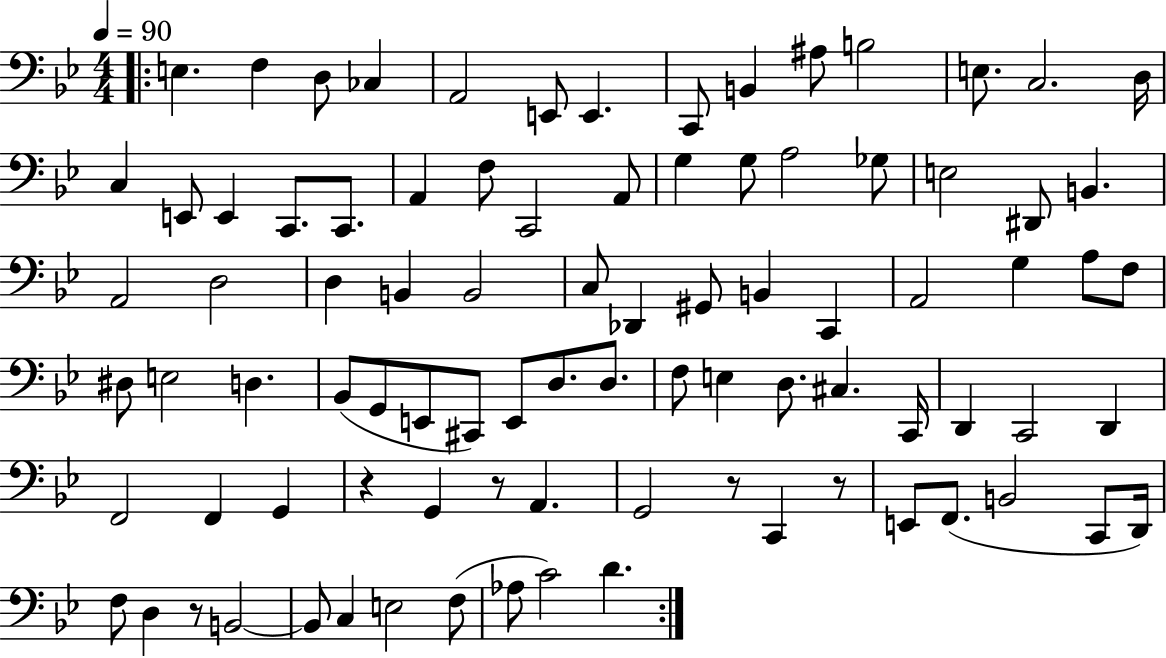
X:1
T:
M:4/4
L:1/8
Q:1/4=90
K:Bb clef=bass
|: =E,3 F,2 D, _C,2 | A,,4 =E,, =E,,3 | C,, =B,,2 ^A, =B,4 | =E,3/2 C,6 D,/2 |
C,2 =E,, =E,,2 C,,3/2 C,,3/2 | A,,2 F, C,,4 A,, | G,2 G, A,4 _G, | =E,4 ^D,, =B,,3 |
A,,4 D,4 | D,2 =B,,2 =B,,4 | C, _D,,2 ^G,, =B,,2 C,,2 | A,,4 G,2 A, F, |
^D, =E,4 =D,3 | (B,, G,, =E,, ^C,,) =E,, D,3/2 D,3/2 | F, =E,2 D,3/2 ^C,3 =C,,/2 | D,,2 C,,4 D,,2 |
F,,4 F,,2 G,,2 | z2 G,,2 z A,,3 | G,,4 z C,,2 z | =E,, (F,,3/2 =B,,4 C,, D,,/2) |
F, D,2 z =B,,4- | =B,, C,2 =E,4 (F, | _A, C4) D3 :|